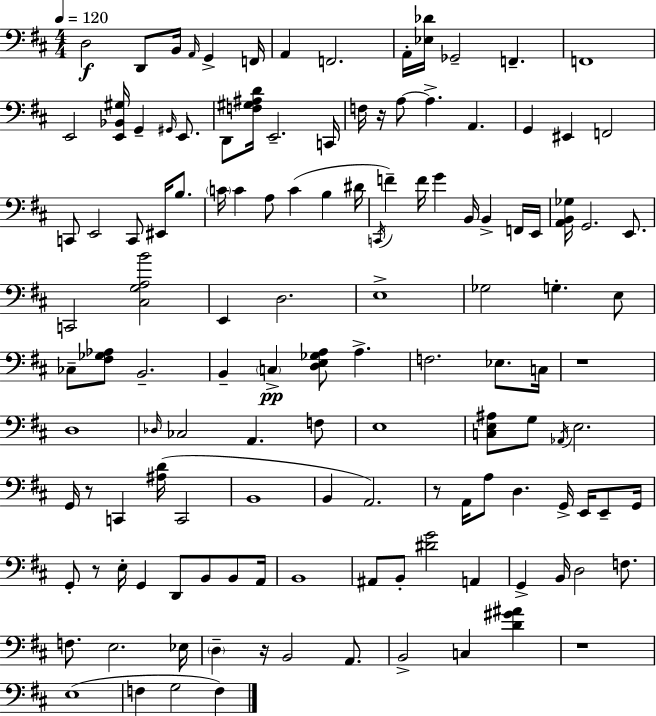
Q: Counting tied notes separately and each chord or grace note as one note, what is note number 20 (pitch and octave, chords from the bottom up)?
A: [F3,G#3,A#3,D4]